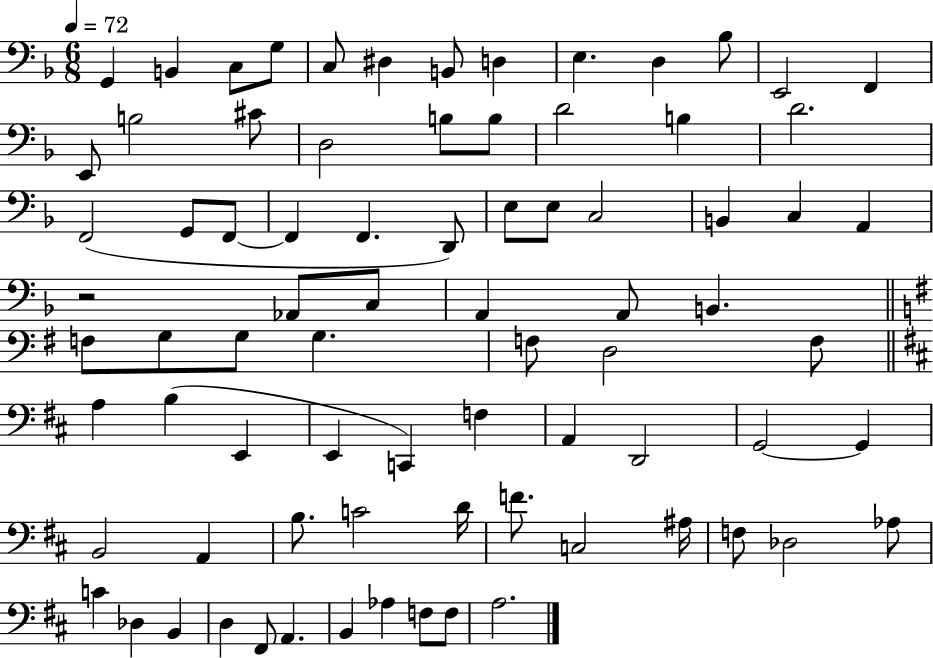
{
  \clef bass
  \numericTimeSignature
  \time 6/8
  \key f \major
  \tempo 4 = 72
  g,4 b,4 c8 g8 | c8 dis4 b,8 d4 | e4. d4 bes8 | e,2 f,4 | \break e,8 b2 cis'8 | d2 b8 b8 | d'2 b4 | d'2. | \break f,2( g,8 f,8~ | f,4 f,4. d,8) | e8 e8 c2 | b,4 c4 a,4 | \break r2 aes,8 c8 | a,4 a,8 b,4. | \bar "||" \break \key g \major f8 g8 g8 g4. | f8 d2 f8 | \bar "||" \break \key d \major a4 b4( e,4 | e,4 c,4) f4 | a,4 d,2 | g,2~ g,4 | \break b,2 a,4 | b8. c'2 d'16 | f'8. c2 ais16 | f8 des2 aes8 | \break c'4 des4 b,4 | d4 fis,8 a,4. | b,4 aes4 f8 f8 | a2. | \break \bar "|."
}